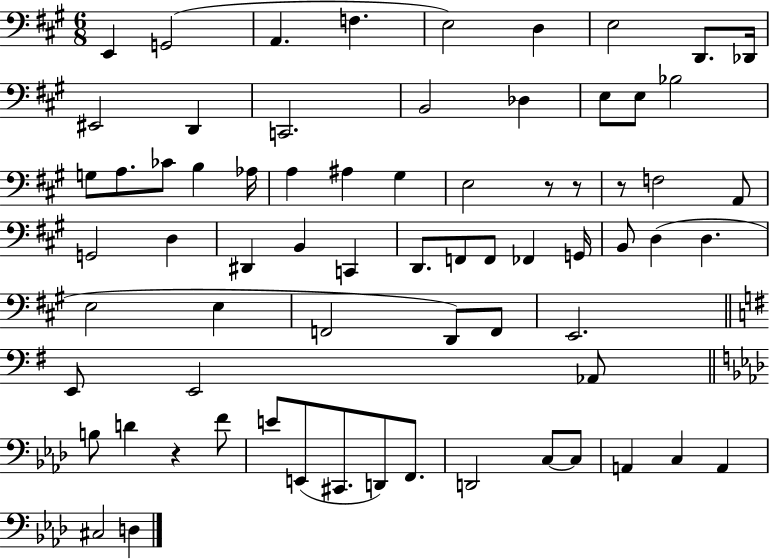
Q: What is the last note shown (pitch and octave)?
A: D3